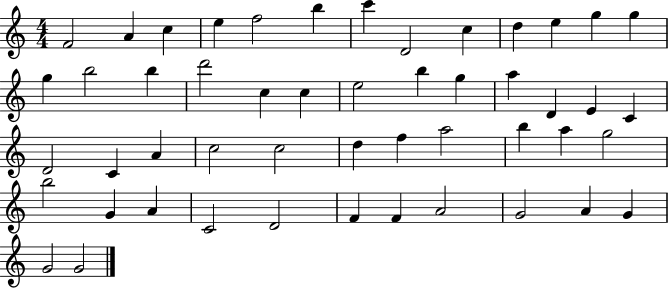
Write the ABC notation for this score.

X:1
T:
M:4/4
L:1/8
K:C
F4 A2 c2 | e2 f4 b2 | c'2 D4 c2 | d2 e2 g2 g2 |
g2 b4 b2 | d'4 c2 c2 | e4 b2 g2 | a2 D2 E2 C2 |
D4 C2 A2 | c4 c4 | d2 f2 a4 | b2 a2 g4 |
b4 G2 A2 | C4 D4 | F2 F2 A4 | G4 A2 G2 |
G4 G4 |]